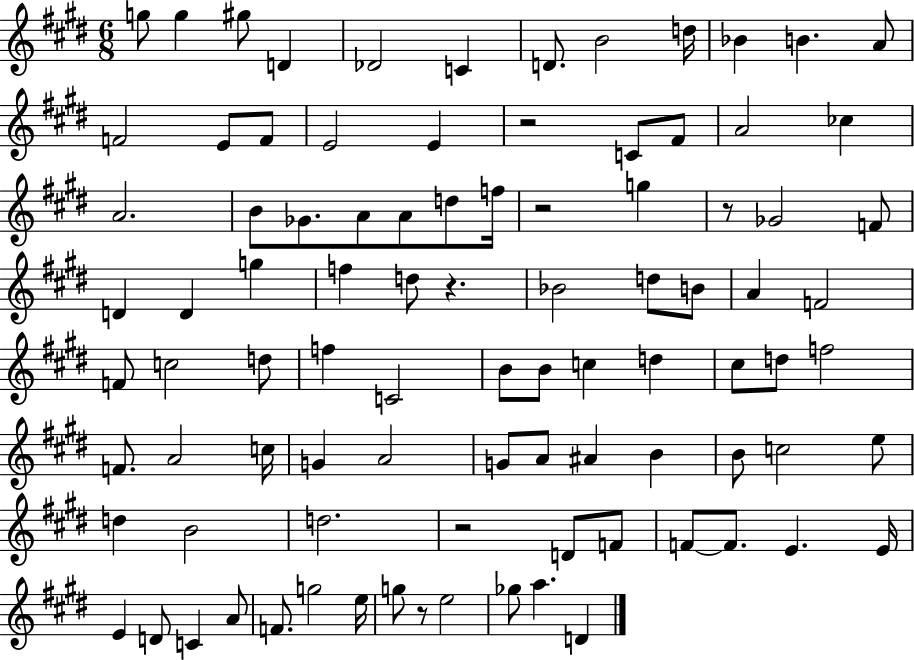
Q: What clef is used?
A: treble